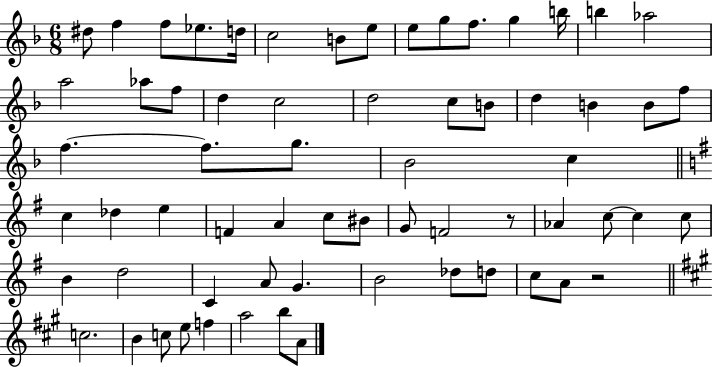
X:1
T:
M:6/8
L:1/8
K:F
^d f2 f _e3/2 =d/2 | c4 =B e | e g f3/2 g2 =b/2 | =b2 _a4 |
a4 _a f | d2 c4 | d4 c =B | d2 =B2 =B f |
f3- f3/2 g3/2 | B4 c2 ||
K:Em
c2 _d2 e2 | =F2 A2 c ^B | G =F4 z | _A2 c- c2 c |
B2 d4 | C2 A G3 | B4 _d =d | c A z4 ||
K:A
=c6 | B2 =c e =f2 | a4 b A |]